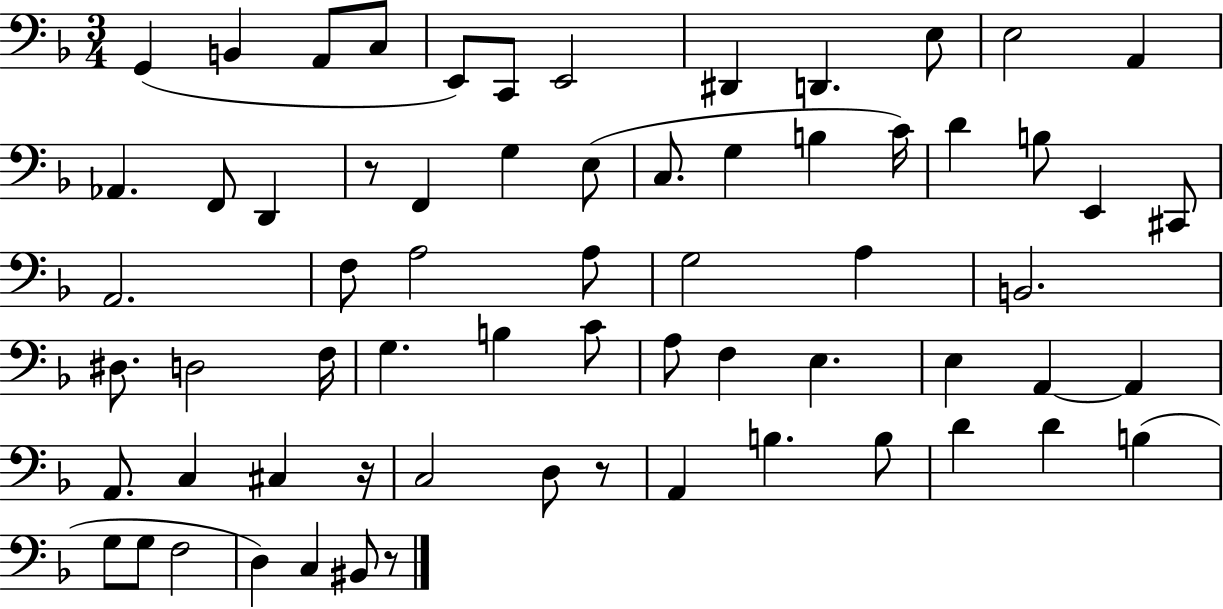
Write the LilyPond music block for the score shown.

{
  \clef bass
  \numericTimeSignature
  \time 3/4
  \key f \major
  g,4( b,4 a,8 c8 | e,8) c,8 e,2 | dis,4 d,4. e8 | e2 a,4 | \break aes,4. f,8 d,4 | r8 f,4 g4 e8( | c8. g4 b4 c'16) | d'4 b8 e,4 cis,8 | \break a,2. | f8 a2 a8 | g2 a4 | b,2. | \break dis8. d2 f16 | g4. b4 c'8 | a8 f4 e4. | e4 a,4~ a,4 | \break a,8. c4 cis4 r16 | c2 d8 r8 | a,4 b4. b8 | d'4 d'4 b4( | \break g8 g8 f2 | d4) c4 bis,8 r8 | \bar "|."
}